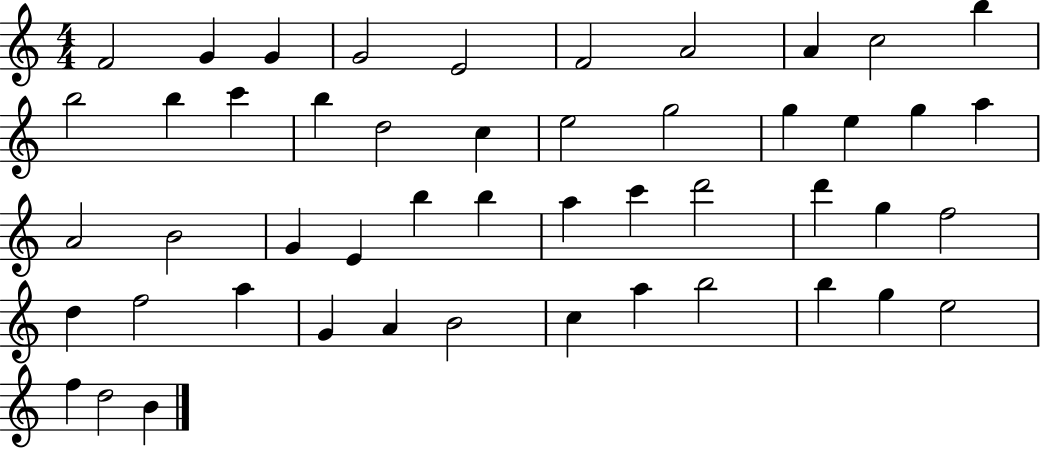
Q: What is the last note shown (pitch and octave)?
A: B4